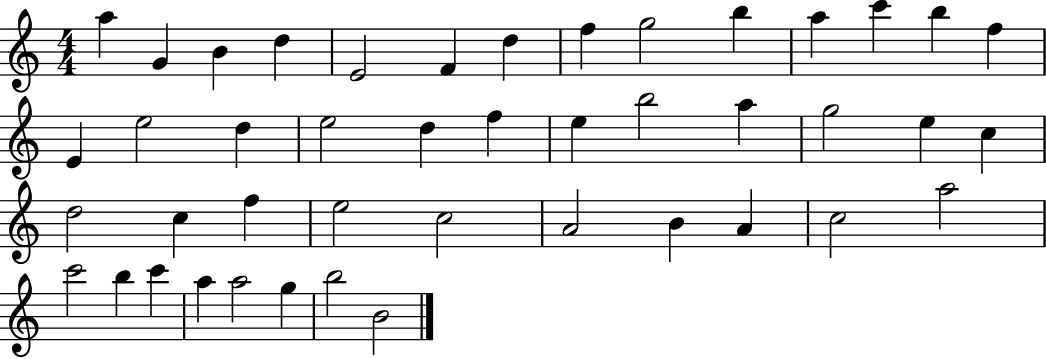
X:1
T:
M:4/4
L:1/8
K:C
a2 G2 B2 d2 | E4 F2 d2 | f2 g4 b2 | a2 c'2 b2 f2 |
E2 e4 d2 | e4 d2 f2 | e2 b4 a2 | g4 e2 c2 |
d4 c2 f2 | e4 c4 | A4 B2 A2 | c4 a4 |
c'4 b2 c'2 | a2 a4 g2 | b4 B4 |]